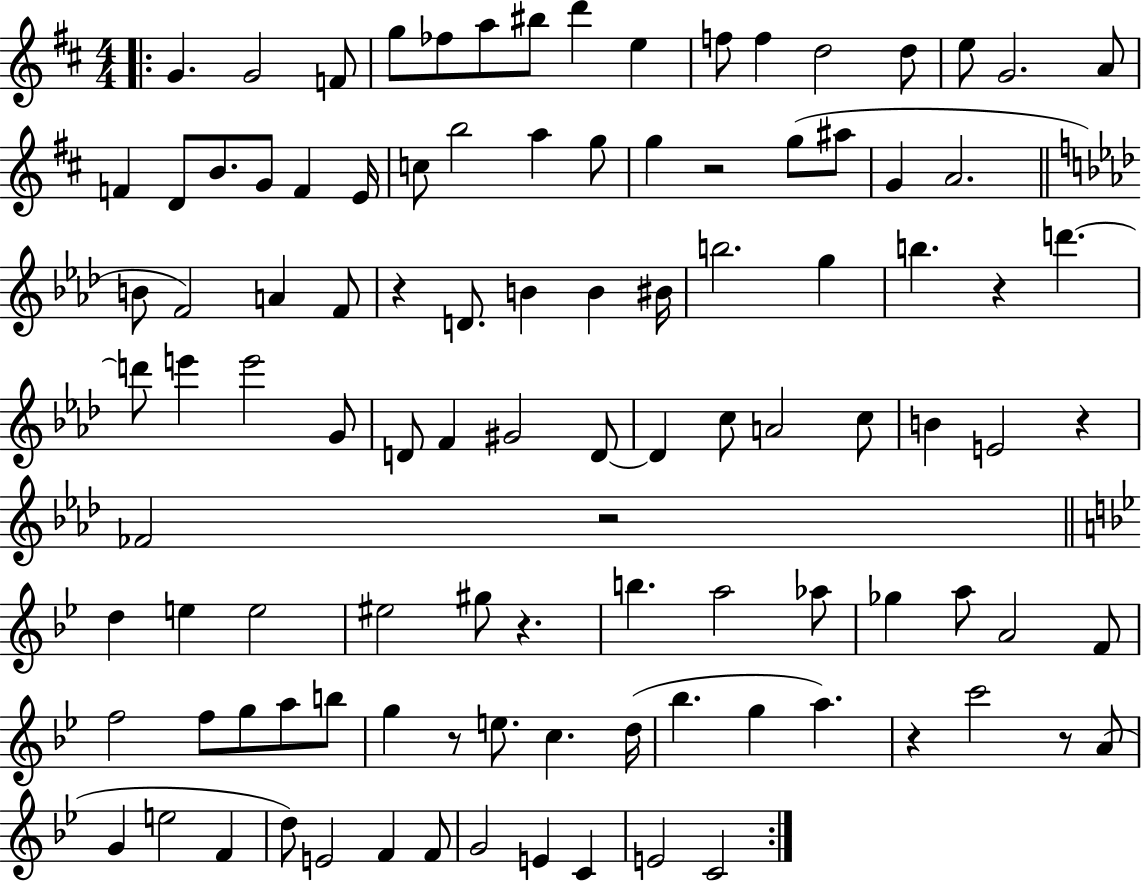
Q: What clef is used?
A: treble